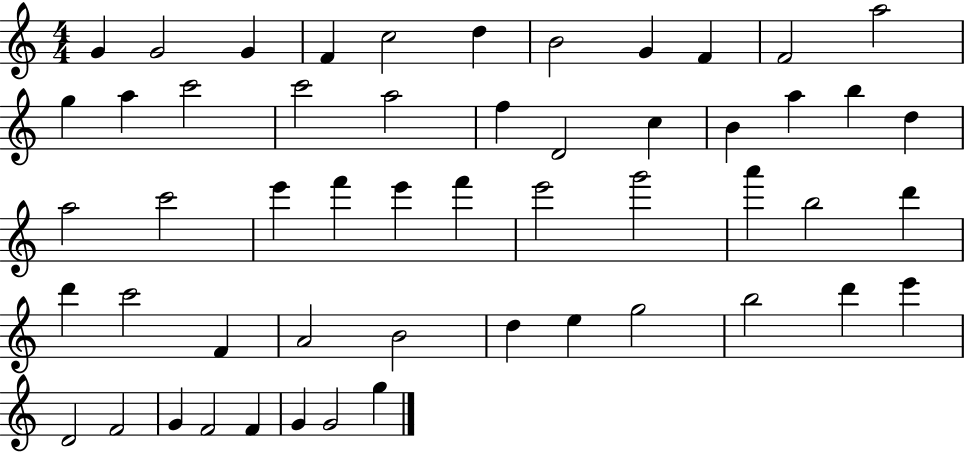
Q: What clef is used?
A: treble